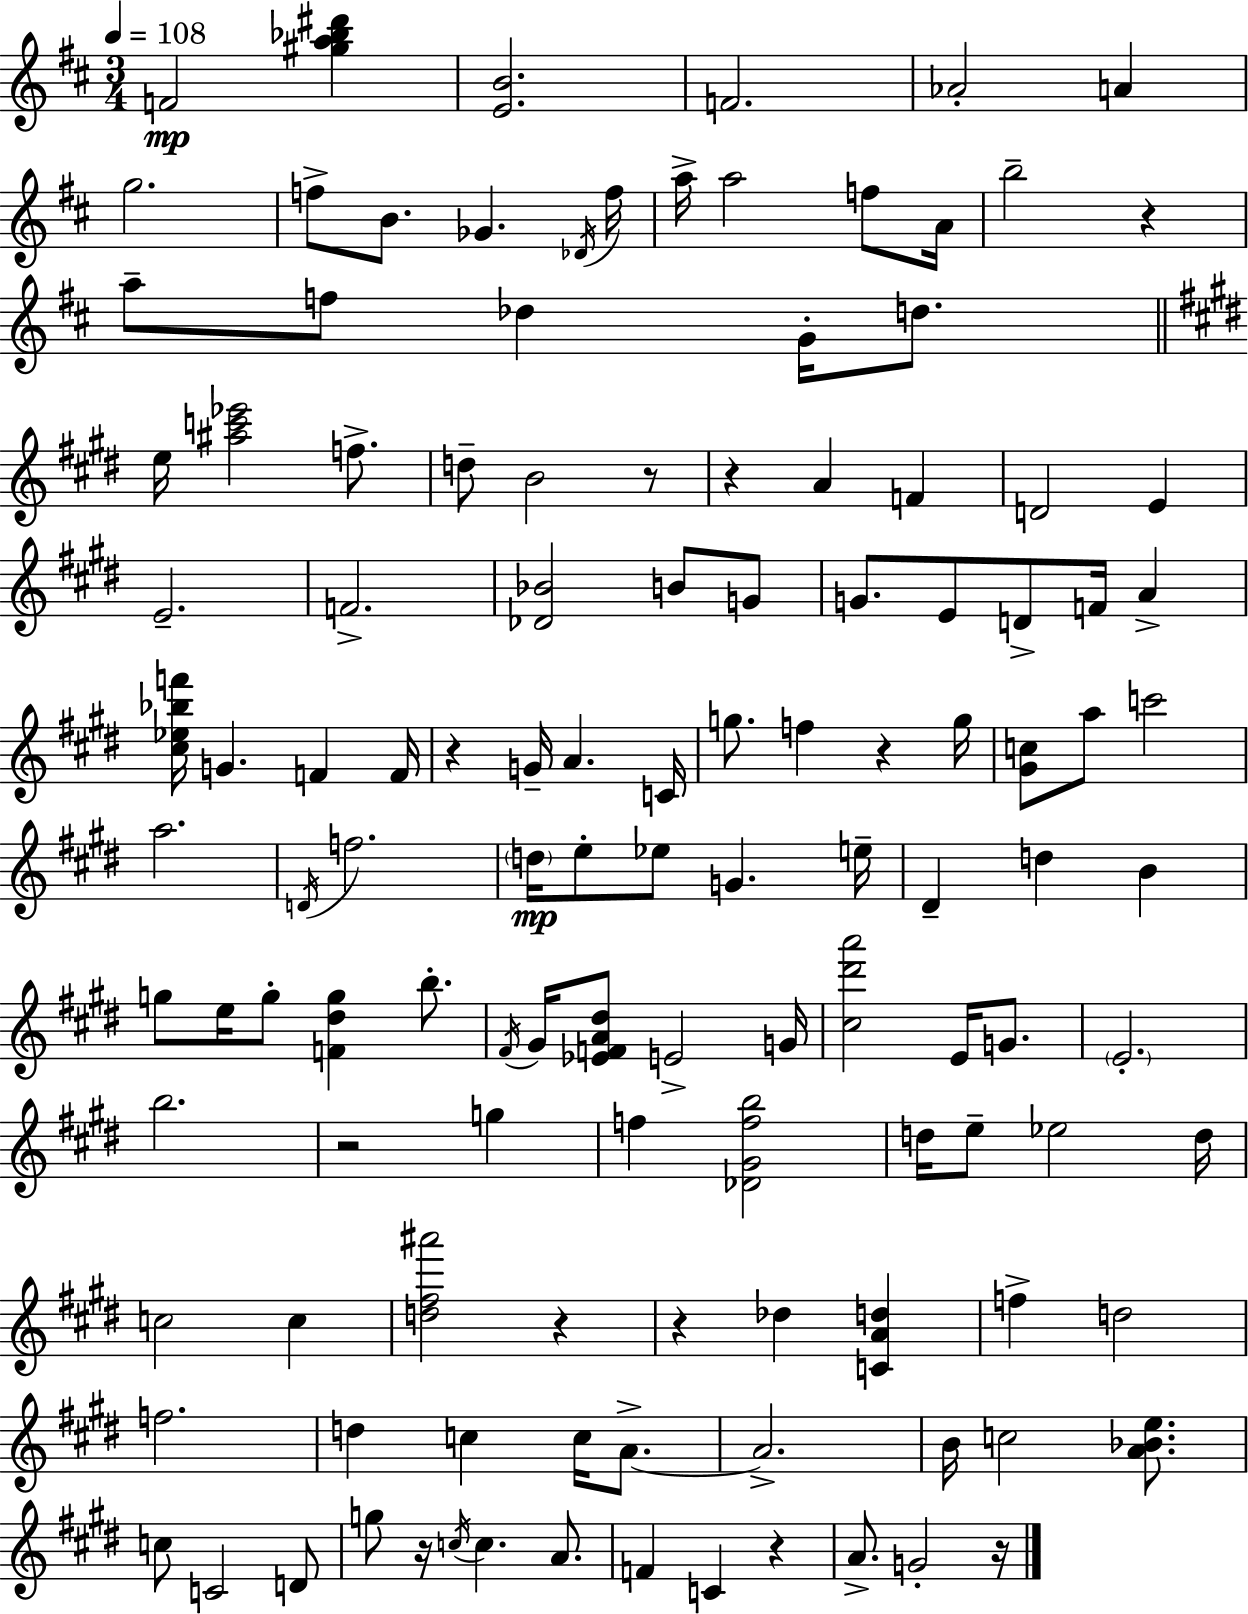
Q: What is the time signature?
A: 3/4